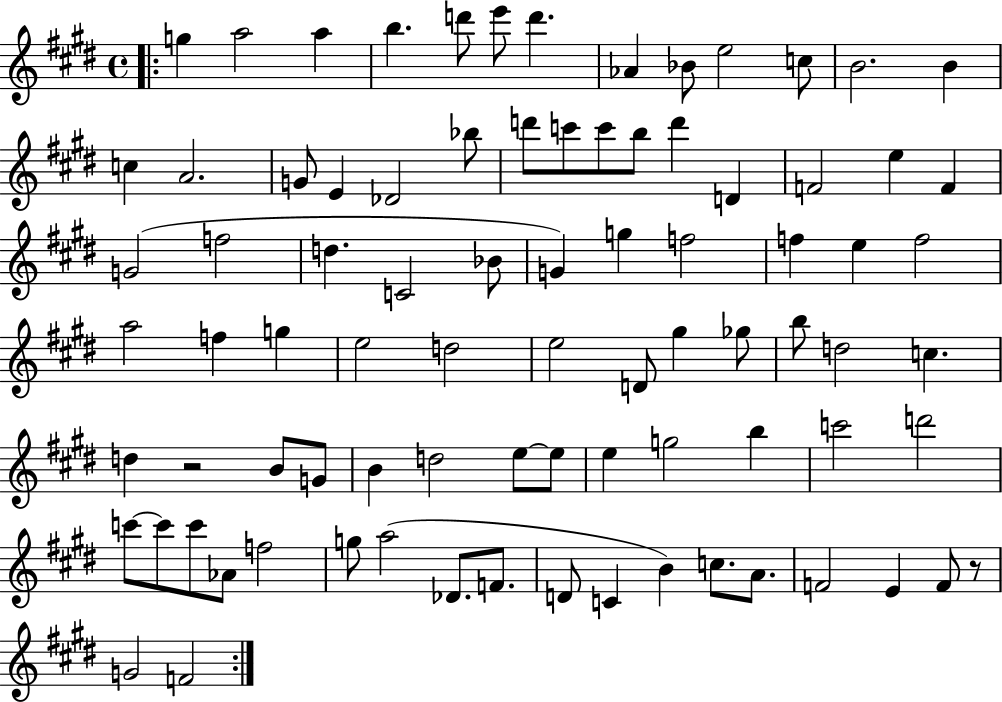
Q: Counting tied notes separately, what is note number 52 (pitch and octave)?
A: D5